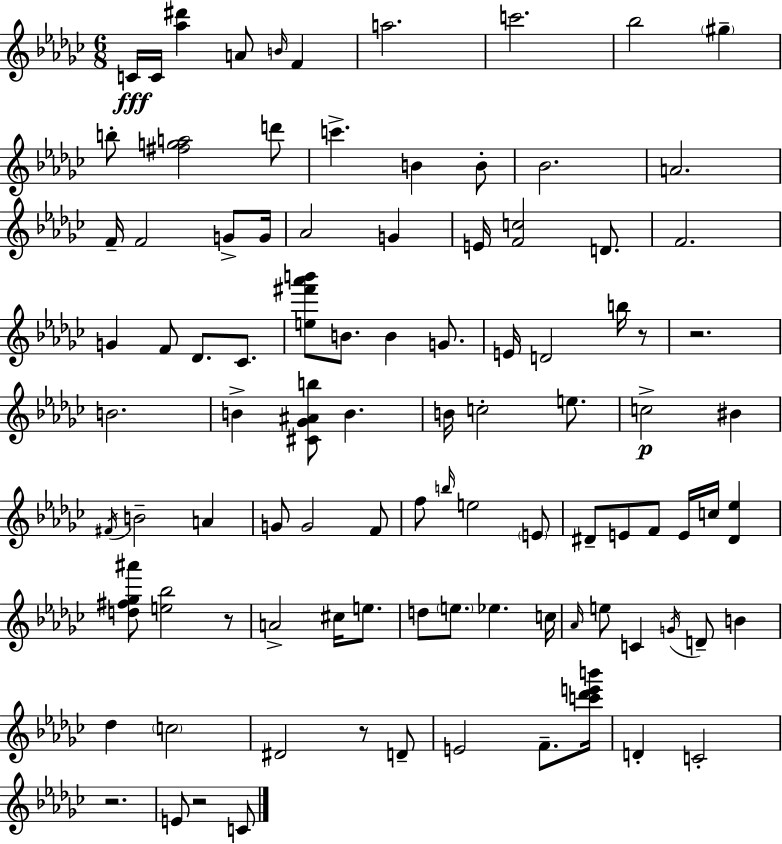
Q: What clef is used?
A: treble